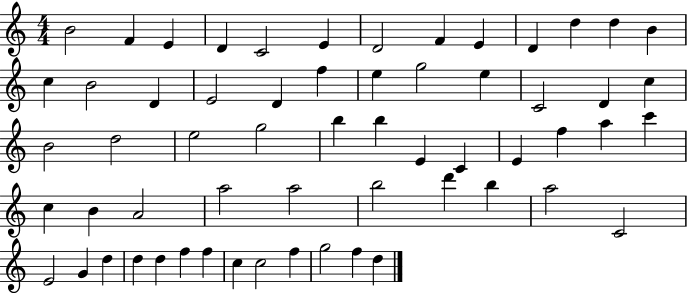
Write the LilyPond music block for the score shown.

{
  \clef treble
  \numericTimeSignature
  \time 4/4
  \key c \major
  b'2 f'4 e'4 | d'4 c'2 e'4 | d'2 f'4 e'4 | d'4 d''4 d''4 b'4 | \break c''4 b'2 d'4 | e'2 d'4 f''4 | e''4 g''2 e''4 | c'2 d'4 c''4 | \break b'2 d''2 | e''2 g''2 | b''4 b''4 e'4 c'4 | e'4 f''4 a''4 c'''4 | \break c''4 b'4 a'2 | a''2 a''2 | b''2 d'''4 b''4 | a''2 c'2 | \break e'2 g'4 d''4 | d''4 d''4 f''4 f''4 | c''4 c''2 f''4 | g''2 f''4 d''4 | \break \bar "|."
}